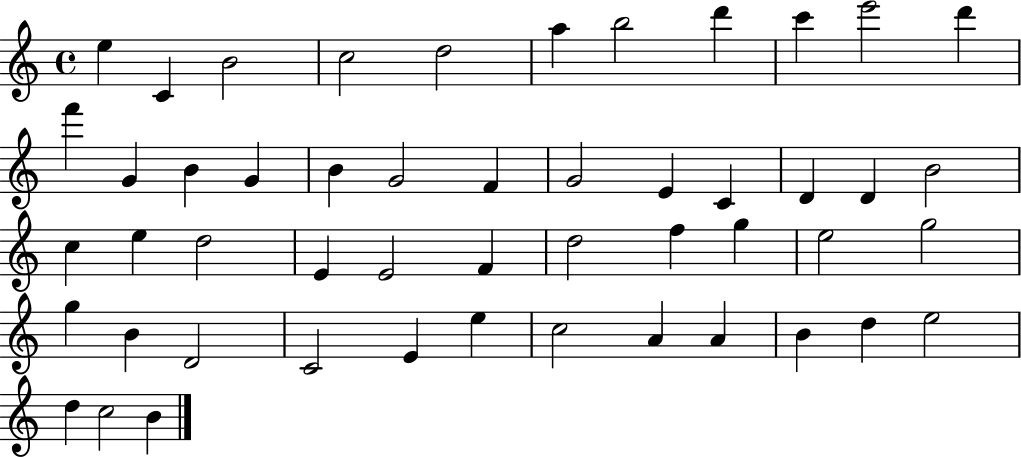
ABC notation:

X:1
T:
M:C
L:1/8
K:C
e2 C2 B4 | c4 d4 | a2 b4 d'2 | c'2 e'4 d'2 |
f'2 G2 B2 G2 | B2 G4 F2 | G4 E2 C2 | D2 D2 B4 |
c2 e2 d4 | E2 E4 F2 | d4 f2 g2 | e4 g4 |
g2 B2 D4 | C4 E2 e2 | c4 A2 A2 | B2 d2 e4 |
d2 c4 B2 |]